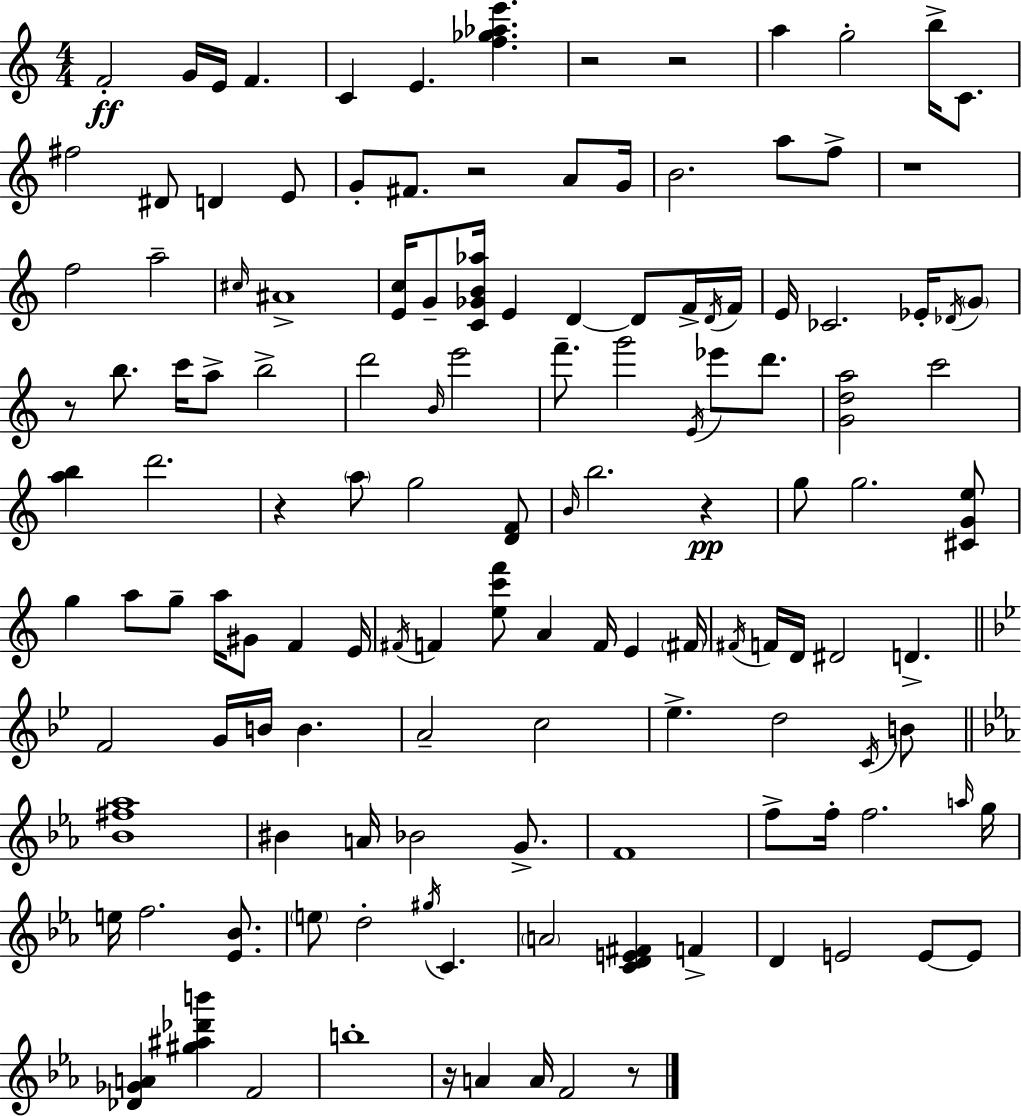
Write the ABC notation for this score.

X:1
T:
M:4/4
L:1/8
K:C
!ff!.F4 G/2 E/2 F3 | C2 E3 [f_g_ae']3 | z4 z4 | a2 .g4 !accent!b/2 C3/2 |
^f4 ^D =D2 E | .G ^F3/2 z4 A G/2 | B6 a !accent!f | z8 |
f4 !tenuto!a4 | {^c/2} !accent!^A8 | [Ec]/2 !tenuto!G [C_GB_a]/2 E2 D2- D !accent!F/2 {/D/2} F/2 | E/2 _C6 ._E/2 {/_D/2} G |
z b3/2 c'/2 !accent!a !accent!b4 | d'4 {B/2} e'4 | !tenuto!f'3/2 g'4 {/E/2} _e' d'3/2 | [Gda]4 c'4 |
[ab]2 d'6 | z2 a g4 [DF] | {B/2} b6 !pp!z2 | g g6 [^CGe] |
g2 a !tenuto!g a/2 ^G F2 E/2 | {/^F/2} =F2 [ec'=f'] A2 =F/2 E2 ^F/2 | {/^F/2} =F/2 D/2 ^D4 !accent!=D3 ||
K:Bb
F4 G/2 =B/2 =B3 | !tenuto!A4 c4 | !accent!e3 d4 {/C/2} =B ||
K:Eb
[B^fa]8 | ^B2 =A/2 _B4 !accent!G3/2 | F8 | !accent!f .f/2 f6 {=a/2} g/2 |
=e/2 f6 [_EB]3/2 | =e .d4 {/^g/2} C3 | =A4 [CD=E^F]2 !accent!=F2 | D2 =E4 =E- =E |
[_D_G=A]2 [^g^a_d'=b']2 F4 | .=b8 | z/2 =A2 =A/2 F4 z |]